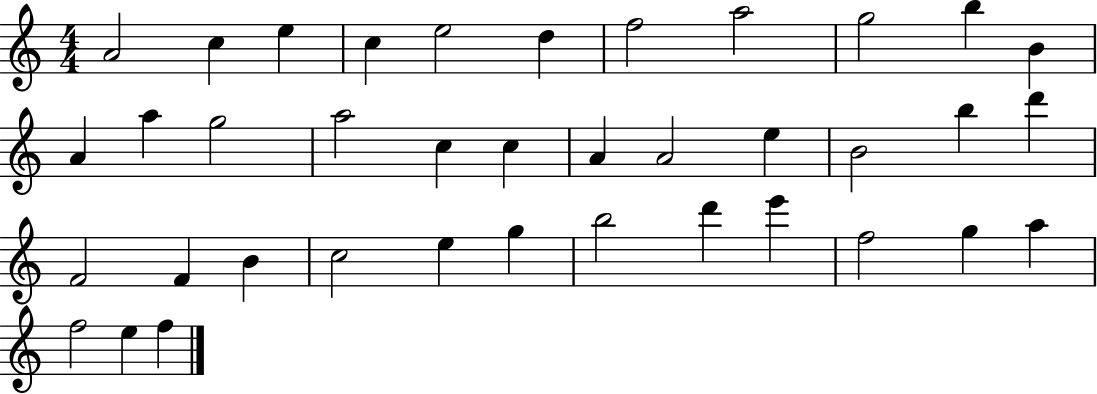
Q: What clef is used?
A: treble